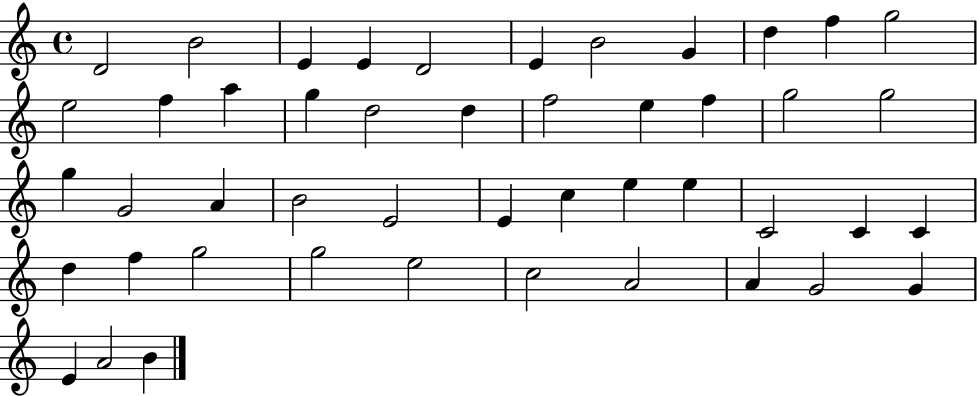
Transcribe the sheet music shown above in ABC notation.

X:1
T:
M:C
L:1/8
K:C
D4 B4 | E2 E2 D4 | E2 B4 G2 | d2 f2 g4 |
e4 f2 a2 | g2 d4 d2 | f4 e2 f2 | g4 g4 |
g2 G4 A2 | B4 E4 | E2 c2 e2 e2 | C4 C2 C2 |
d2 f2 g4 | g4 e4 | c4 A4 | A2 G4 G2 |
E2 A4 B2 |]